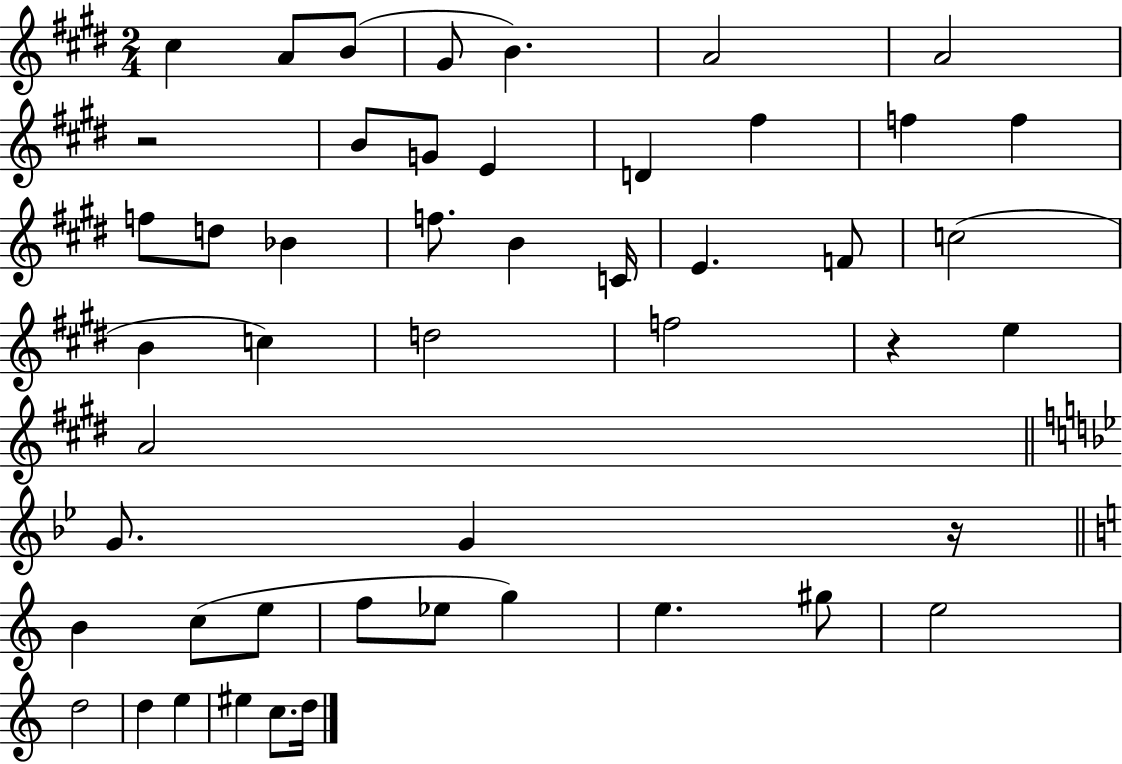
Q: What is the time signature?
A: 2/4